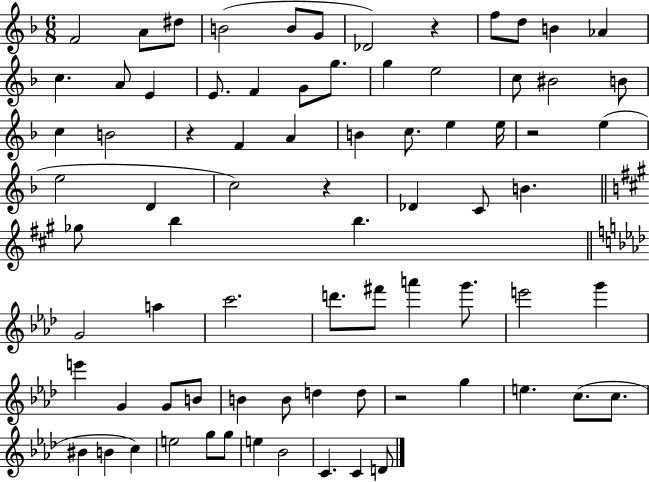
F4/h A4/e D#5/e B4/h B4/e G4/e Db4/h R/q F5/e D5/e B4/q Ab4/q C5/q. A4/e E4/q E4/e. F4/q G4/e G5/e. G5/q E5/h C5/e B#4/h B4/e C5/q B4/h R/q F4/q A4/q B4/q C5/e. E5/q E5/s R/h E5/q E5/h D4/q C5/h R/q Db4/q C4/e B4/q. Gb5/e B5/q B5/q. G4/h A5/q C6/h. D6/e. F#6/e A6/q G6/e. E6/h G6/q E6/q G4/q G4/e B4/e B4/q B4/e D5/q D5/e R/h G5/q E5/q. C5/e. C5/e. B#4/q B4/q C5/q E5/h G5/e G5/e E5/q Bb4/h C4/q. C4/q D4/e